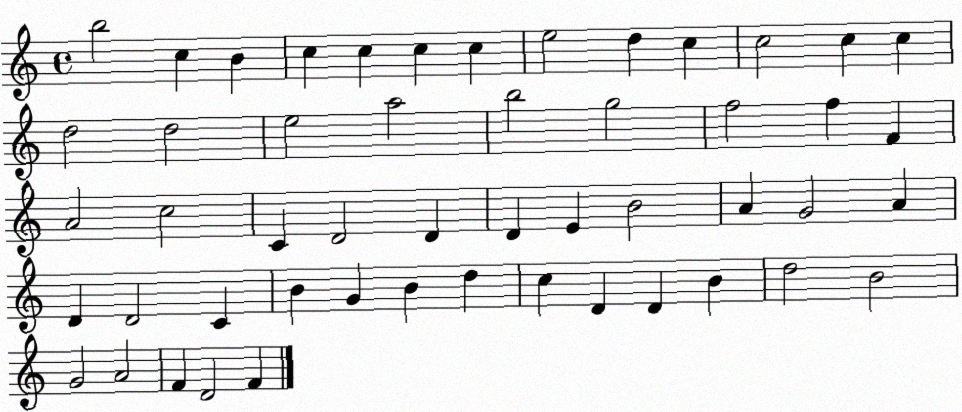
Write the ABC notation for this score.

X:1
T:
M:C
L:1/8
K:C
b4 c2 B2 | c2 c2 c2 c2 | e4 d2 c2 | c4 c2 c2 |
d4 d4 | e4 a4 | b4 g4 | f4 f2 F2 |
A4 c4 | C2 D4 D2 | D2 E2 B4 | A2 G4 A2 |
D2 D4 C2 | B2 G2 B2 d2 | c2 D2 D2 B2 | d4 B4 |
G4 A4 | F2 D4 F2 |]